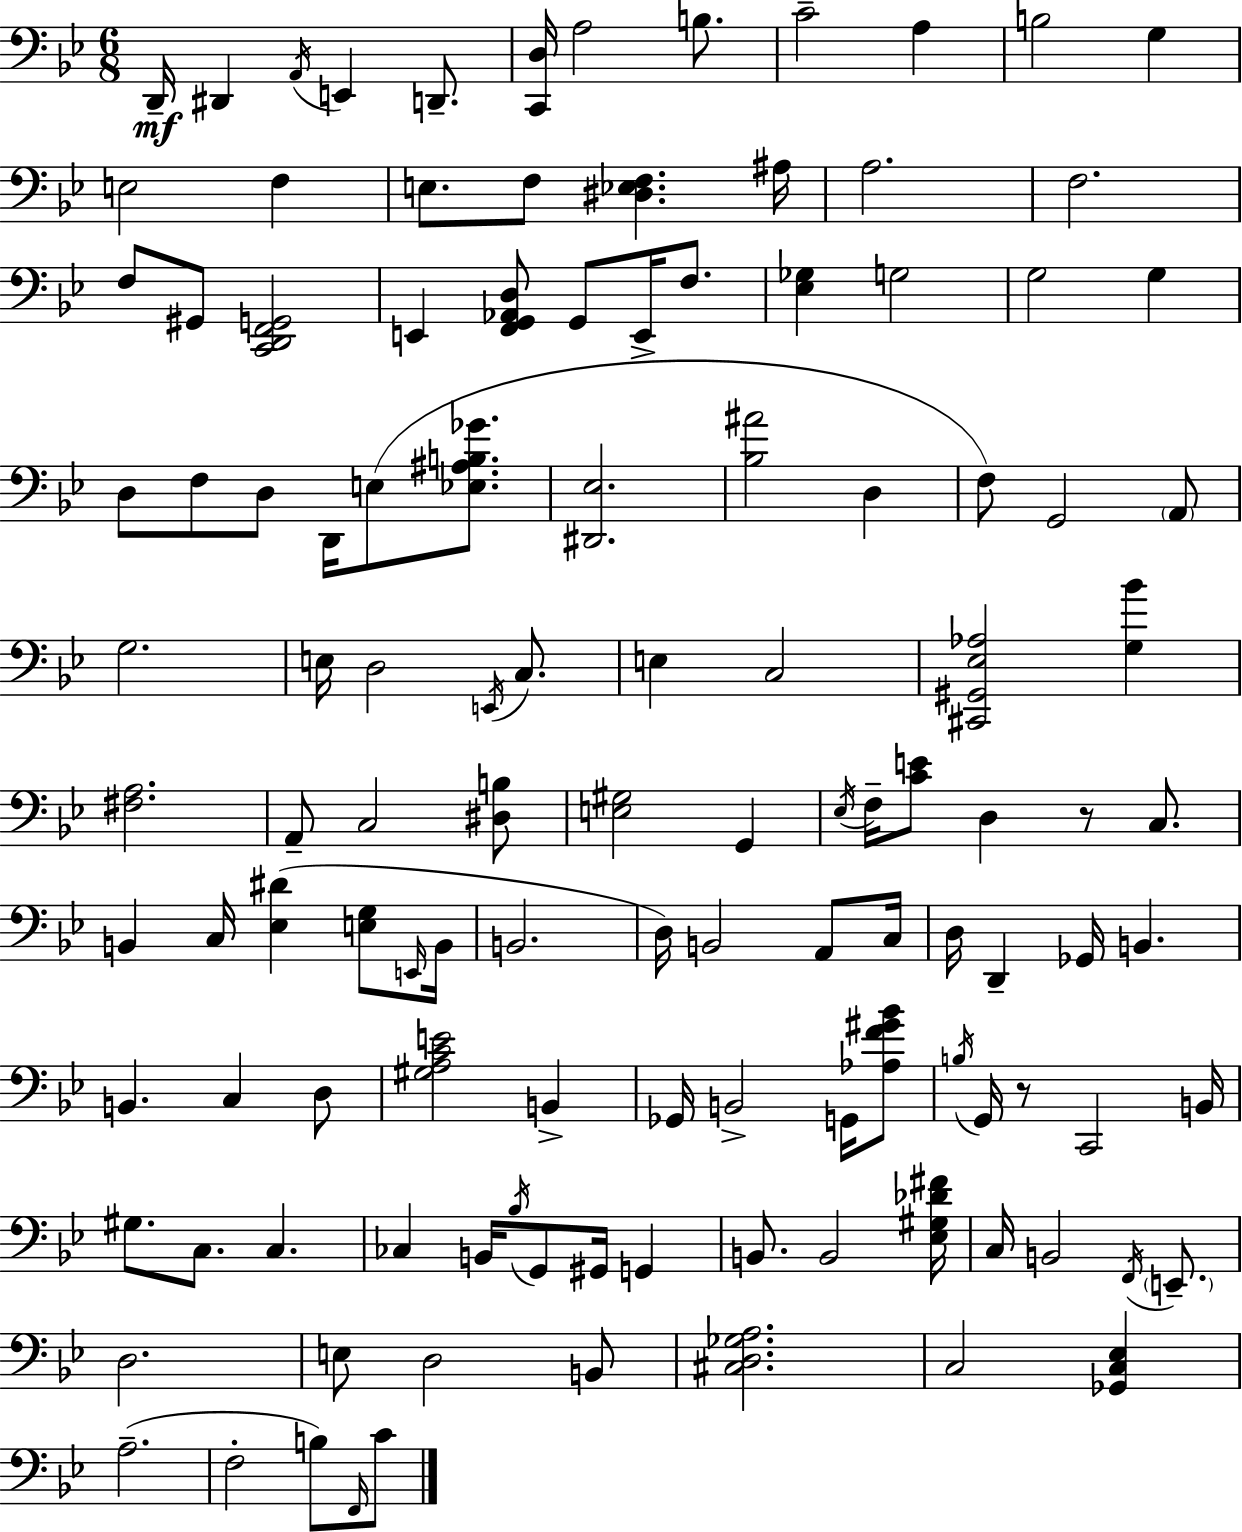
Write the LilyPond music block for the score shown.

{
  \clef bass
  \numericTimeSignature
  \time 6/8
  \key bes \major
  d,16--\mf dis,4 \acciaccatura { a,16 } e,4 d,8.-- | <c, d>16 a2 b8. | c'2-- a4 | b2 g4 | \break e2 f4 | e8. f8 <dis ees f>4. ais16 | a2. | f2. | \break f8 gis,8 <c, d, f, g,>2 | e,4 <f, g, aes, d>8 g,8 e,16-> f8. | <ees ges>4 g2 | g2 g4 | \break d8 f8 d8 d,16 e8( <ees ais b ges'>8. | <dis, ees>2. | <bes ais'>2 d4 | f8) g,2 \parenthesize a,8 | \break g2. | e16 d2 \acciaccatura { e,16 } c8. | e4 c2 | <cis, gis, ees aes>2 <g bes'>4 | \break <fis a>2. | a,8-- c2 <dis b>8 | <e gis>2 g,4 | \acciaccatura { ees16 } f16-- <c' e'>8 d4 r8 c8. | \break b,4 c16 <ees dis'>4( <e g>8 \grace { e,16 } b,16 | b,2. | d16) b,2 a,8 c16 | d16 d,4-- ges,16 b,4. | \break b,4. c4 d8 | <gis a c' e'>2 b,4-> | ges,16 b,2-> g,16 <aes f' gis' bes'>8 | \acciaccatura { b16 } g,16 r8 c,2 b,16 | \break gis8. c8. c4. | ces4 b,16 \acciaccatura { bes16 } g,8 gis,16 g,4 | b,8. b,2 <ees gis des' fis'>16 | c16 b,2 \acciaccatura { f,16 } \parenthesize e,8.-- | \break d2. | e8 d2 b,8 | <cis d ges a>2. | c2 <ges, c ees>4 | \break a2.--( | f2-. b8) \grace { f,16 } c'8 | \bar "|."
}